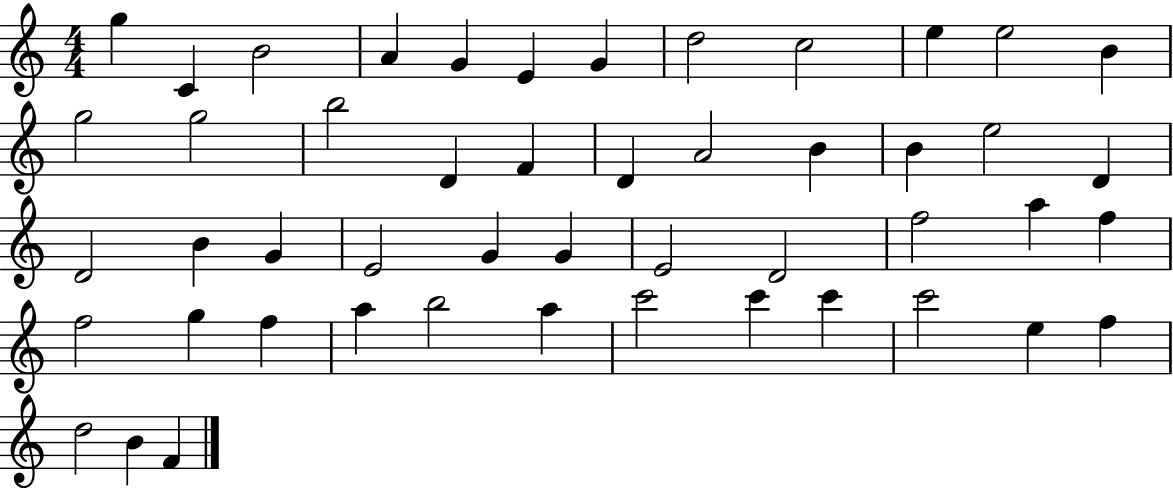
G5/q C4/q B4/h A4/q G4/q E4/q G4/q D5/h C5/h E5/q E5/h B4/q G5/h G5/h B5/h D4/q F4/q D4/q A4/h B4/q B4/q E5/h D4/q D4/h B4/q G4/q E4/h G4/q G4/q E4/h D4/h F5/h A5/q F5/q F5/h G5/q F5/q A5/q B5/h A5/q C6/h C6/q C6/q C6/h E5/q F5/q D5/h B4/q F4/q